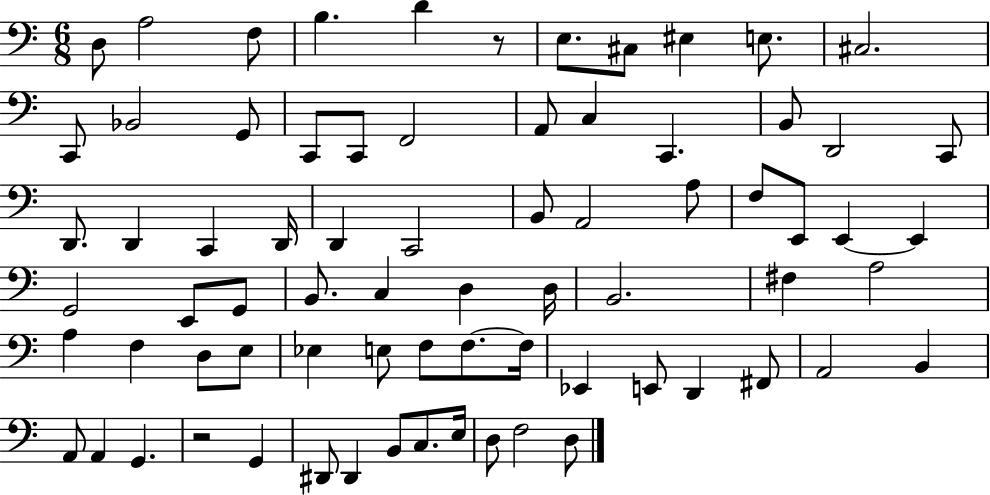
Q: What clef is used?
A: bass